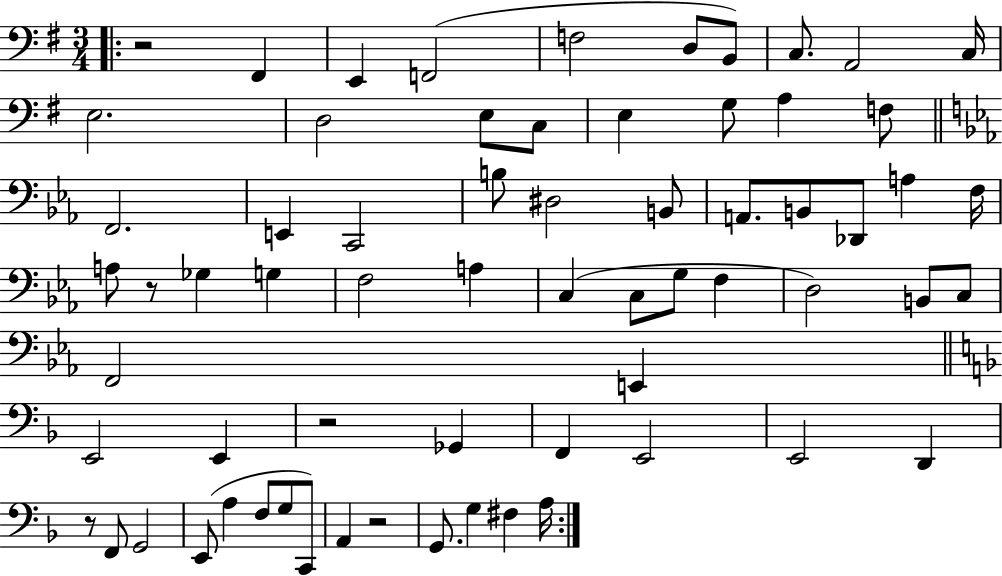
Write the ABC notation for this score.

X:1
T:
M:3/4
L:1/8
K:G clef=bass
|: z4 F,,2 | E,,2 (=F,,4 | =F,4 D, B,,) | C,3/2 A,,4 C,/2 |
E,6 | D,4 E, C, | E,2 G, A,2 =F, ||
K:Eb clef=bass
F,,6 | =E,,2 C,,4 | =B, ^D,4 =B,, | =A,,3/2 =B,, _D,, =A,2 F,/2 |
=A, z _G,2 =G,2 | F,4 =A,2 | (C,2 C, G, F,2 | D,4) =B,, C, |
F,,4 =E,,2 ||
K:Dm clef=bass
E,,4 E,,2 | z4 _G,,2 | F,,2 E,,4 | E,,4 D,,2 |
z F,, G,,4 | (E,, A,2 F, G, C,,) | A,,2 z4 | G,,3/2 G,2 ^F,2 A,/2 :|